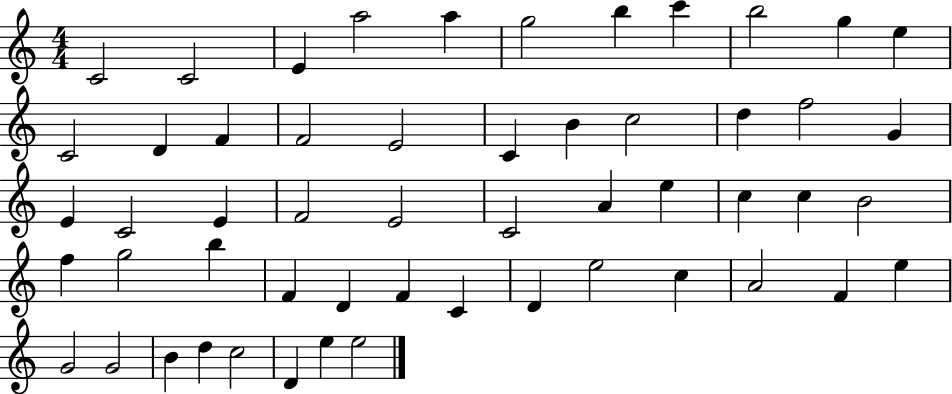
X:1
T:
M:4/4
L:1/8
K:C
C4 C4 | E2 a4 a2 | g4 b2 c'2 | b4 g2 e2 |
C4 D2 F2 | F4 E4 | C2 B2 c4 | d2 f4 G2 |
E2 C4 E2 | F4 E4 | C4 A2 e2 | c2 c2 B4 |
f2 g4 b2 | F2 D2 F2 C2 | D2 e4 c2 | A4 F2 e2 |
G4 G4 | B2 d2 c4 | D2 e2 e4 |]